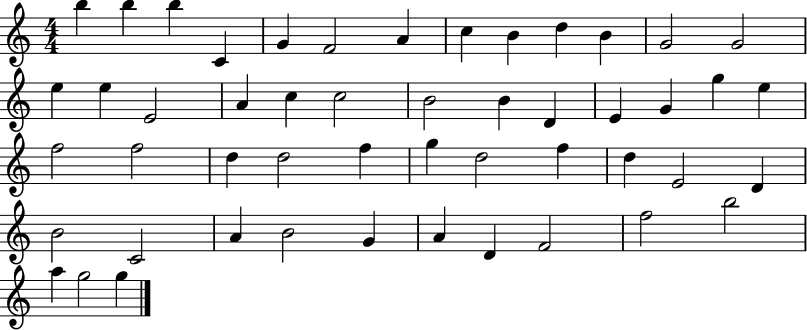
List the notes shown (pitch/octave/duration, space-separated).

B5/q B5/q B5/q C4/q G4/q F4/h A4/q C5/q B4/q D5/q B4/q G4/h G4/h E5/q E5/q E4/h A4/q C5/q C5/h B4/h B4/q D4/q E4/q G4/q G5/q E5/q F5/h F5/h D5/q D5/h F5/q G5/q D5/h F5/q D5/q E4/h D4/q B4/h C4/h A4/q B4/h G4/q A4/q D4/q F4/h F5/h B5/h A5/q G5/h G5/q